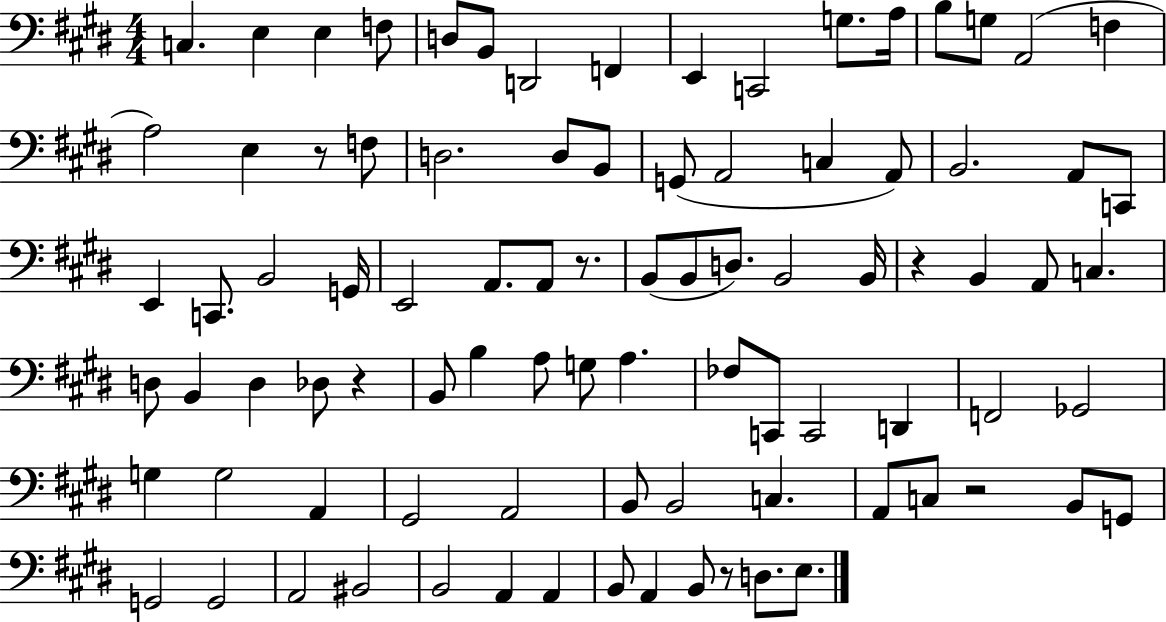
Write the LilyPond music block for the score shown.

{
  \clef bass
  \numericTimeSignature
  \time 4/4
  \key e \major
  c4. e4 e4 f8 | d8 b,8 d,2 f,4 | e,4 c,2 g8. a16 | b8 g8 a,2( f4 | \break a2) e4 r8 f8 | d2. d8 b,8 | g,8( a,2 c4 a,8) | b,2. a,8 c,8 | \break e,4 c,8. b,2 g,16 | e,2 a,8. a,8 r8. | b,8( b,8 d8.) b,2 b,16 | r4 b,4 a,8 c4. | \break d8 b,4 d4 des8 r4 | b,8 b4 a8 g8 a4. | fes8 c,8 c,2 d,4 | f,2 ges,2 | \break g4 g2 a,4 | gis,2 a,2 | b,8 b,2 c4. | a,8 c8 r2 b,8 g,8 | \break g,2 g,2 | a,2 bis,2 | b,2 a,4 a,4 | b,8 a,4 b,8 r8 d8. e8. | \break \bar "|."
}